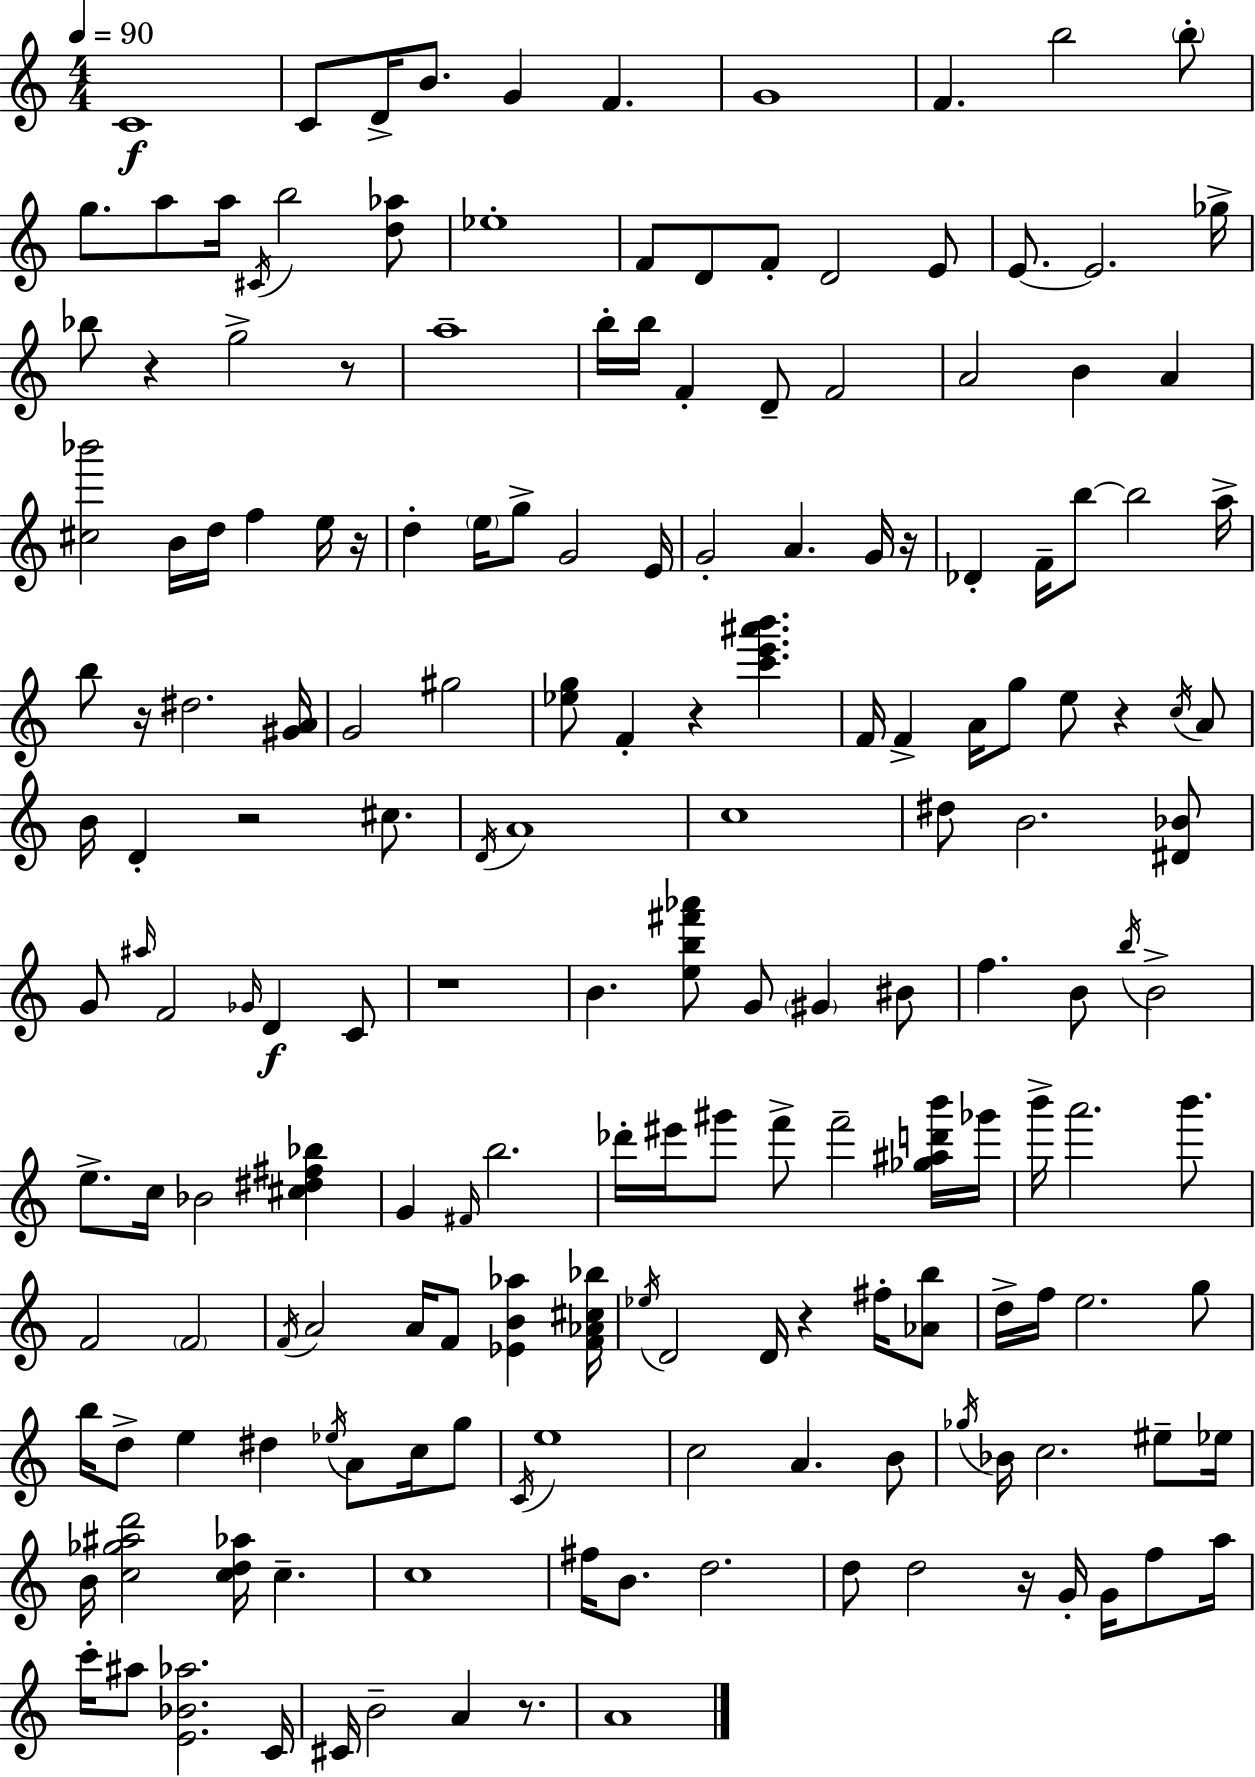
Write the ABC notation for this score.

X:1
T:
M:4/4
L:1/8
Q:1/4=90
K:Am
!f!C8 | C !accent!D/2 B3/2 G2 F3 | G8 | F3 b4 .b |
g3/2 a a/2 {/^C/2} b4 [d_a] | ._e8 | F D .F D4 E | E3/2- E6 !accent!_g/2 |
_b z2 !accent!g4 z | !tenuto!a8 | .b/2 b/2 .F2 !tenuto!D F4 | A4 B2 A2 |
[^c_b']4 =B/2 d/2 f2 e/2 z/2 | .d2 e/2 !accent!g G4 E/2 | .G4 A3 G/2 z/2 | ._D2 !tenuto!F/2 b- b4 !accent!a/2 |
b z/2 ^d6 [^GA]/2 | G4 ^g4 | [_eg] .F2 z2 [c'=e'^a'b']3 | F/2 !accent!F2 A/2 g e z2 {/c/2} A |
B/2 .D2 z4 ^c3/2 | {/D/2} A8 | c8 | ^d B6 [^D_B] |
G {^a/2} F4 {_G/2} !f!D2 C | z8 | B3 [eb^f'_a'] G ^G2 ^B | f3 B {/b/2} !accent!B4 |
!accent!e3/2 c/2 _B4 [^c^d^f_b]2 | G2 {^F/2} b6 | ._d'/2 ^e'/2 ^g' !accent!f' !tenuto!f'4 [_g^a=d'b']/2 _g'/2 | !accent!b'/2 a'6 b'3/2 |
F4 F4 | {/F/2} A4 A/2 F [_EB_a]2 [F_A^c_b]/2 | {/_e/2} D4 D/2 z2 .^f/2 [_Ab] | !accent!d/2 f/2 e6 g |
b/2 !accent!d e2 ^d2 {/_e/2} A c/2 g | {/C/2} e8 | c4 A3 B | {/_g/2} _B/2 c6 !tenuto!^e _e/2 |
B/2 [c_g^ad']4 [cd_a]/2 !tenuto!c3 | c8 | ^f/2 B3/2 d6 | d d4 z/2 .G/2 G/2 f a/2 |
.c'/2 ^a [E_B_a]6 C/2 | ^C/2 !tenuto!B4 A2 z3/2 | A8 |]